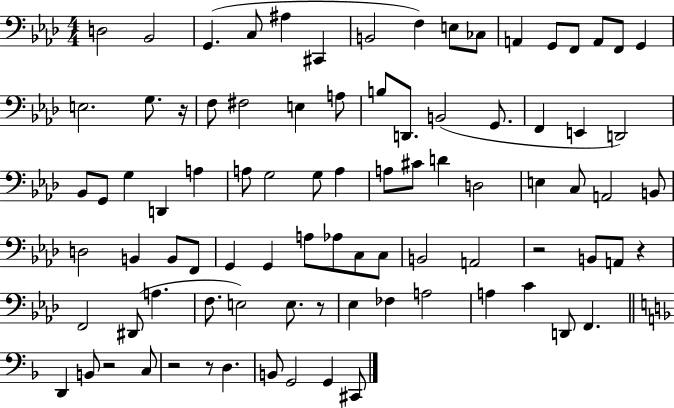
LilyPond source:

{
  \clef bass
  \numericTimeSignature
  \time 4/4
  \key aes \major
  d2 bes,2 | g,4.( c8 ais4 cis,4 | b,2 f4) e8 ces8 | a,4 g,8 f,8 a,8 f,8 g,4 | \break e2. g8. r16 | f8 fis2 e4 a8 | b8 d,8. b,2( g,8. | f,4 e,4 d,2) | \break bes,8 g,8 g4 d,4 a4 | a8 g2 g8 a4 | a8 cis'8 d'4 d2 | e4 c8 a,2 b,8 | \break d2 b,4 b,8 f,8 | g,4 g,4 a8 aes8 c8 c8 | b,2 a,2 | r2 b,8 a,8 r4 | \break f,2 dis,8( a4. | f8. e2) e8. r8 | ees4 fes4 a2 | a4 c'4 d,8 f,4. | \break \bar "||" \break \key f \major d,4 b,8 r2 c8 | r2 r8 d4. | b,8 g,2 g,4 cis,8 | \bar "|."
}